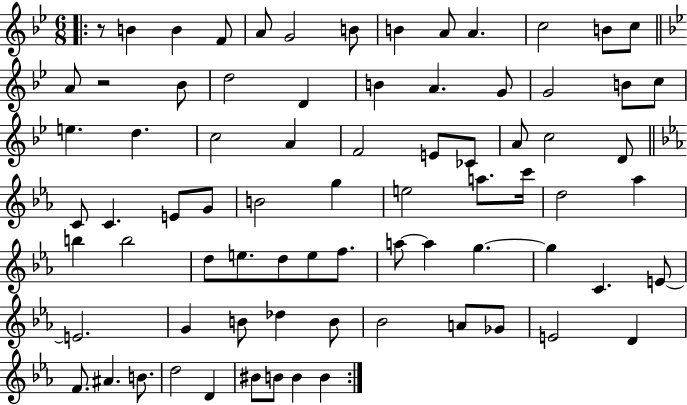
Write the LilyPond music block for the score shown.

{
  \clef treble
  \numericTimeSignature
  \time 6/8
  \key bes \major
  \repeat volta 2 { \bar ".|:" r8 b'4 b'4 f'8 | a'8 g'2 b'8 | b'4 a'8 a'4. | c''2 b'8 c''8 | \break \bar "||" \break \key bes \major a'8 r2 bes'8 | d''2 d'4 | b'4 a'4. g'8 | g'2 b'8 c''8 | \break e''4. d''4. | c''2 a'4 | f'2 e'8 ces'8 | a'8 c''2 d'8 | \break \bar "||" \break \key ees \major c'8 c'4. e'8 g'8 | b'2 g''4 | e''2 a''8. c'''16 | d''2 aes''4 | \break b''4 b''2 | d''8 e''8. d''8 e''8 f''8. | a''8~ a''4 g''4.~ | g''4 c'4. e'8~ | \break e'2. | g'4 b'8 des''4 b'8 | bes'2 a'8 ges'8 | e'2 d'4 | \break f'8. ais'4. b'8. | d''2 d'4 | bis'8 b'8 b'4 b'4 | }
}